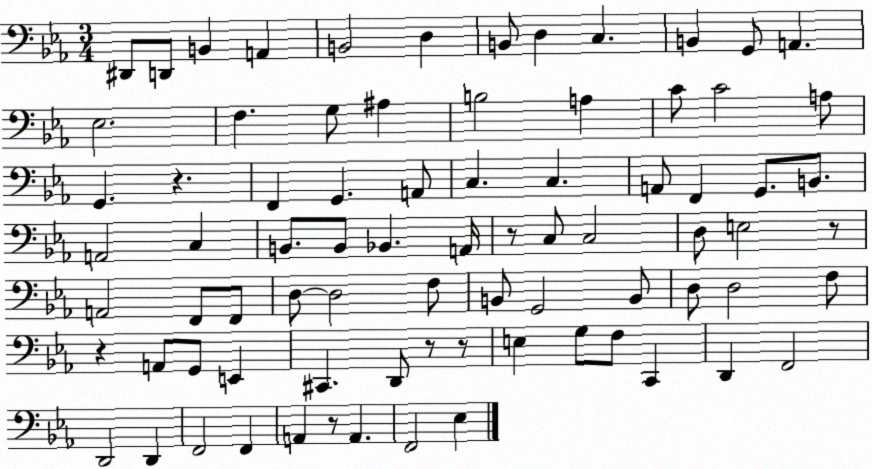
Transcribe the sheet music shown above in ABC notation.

X:1
T:
M:3/4
L:1/8
K:Eb clef=bass
^D,, =D,, =B,,2 =A,,2 | =B,,4 D,2 | =B,, D,2 C,3 | =B,,2 G,, =A,,3 |
E,6 | F,3 G, ^A,2 | =B,4 =A,2 | C C4 =A, |
G,,3 z3 | F,,2 G,,3 =A,, | C,3 C,3 | =A,, F,,2 G,,3/2 =B,,3/2 |
=A,,4 C,2 | =B,,3/2 =B,, _B,,3 =A,,/2 | z C, C,4 | D, =E,4 z |
=A,,4 F,, F,, | D,- D,4 F, | =B,, G,,4 =B,, | D, D,4 F, |
z2 =A,, G,, =E,,2 | ^C,,3 D,, z z | =E,2 G, F, C,,2 | D,,2 F,,4 |
D,,4 D,,2 | F,,4 F,,2 | =A,,2 z =A,,3 | F,,4 E,2 |]